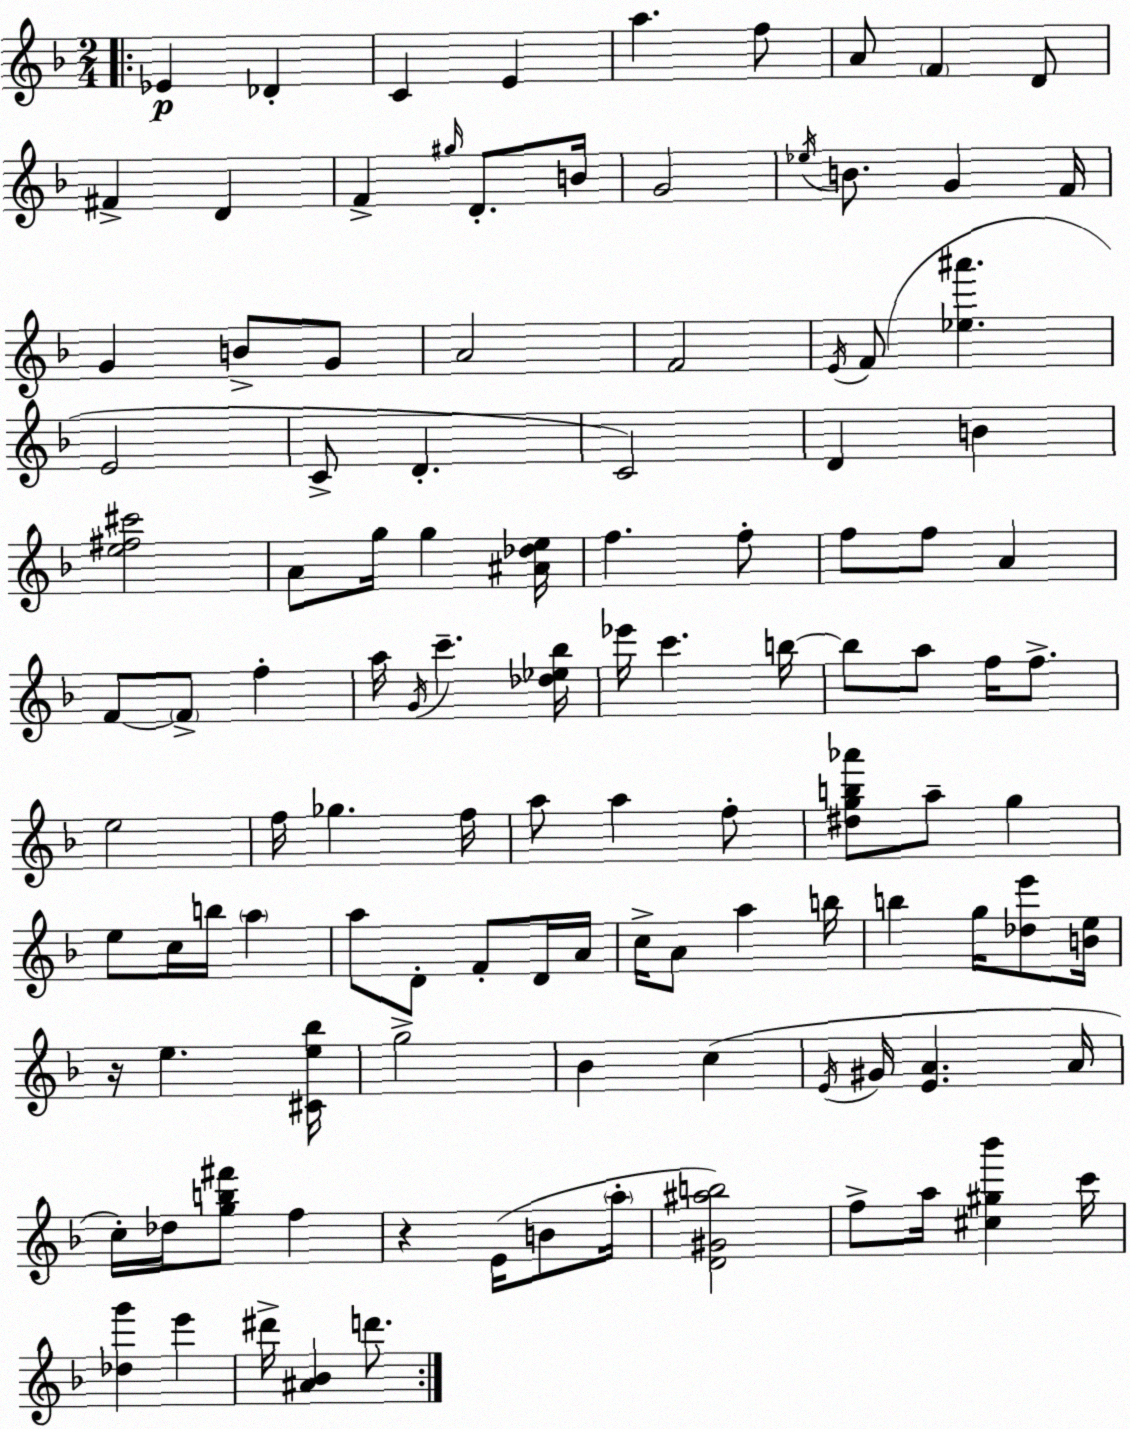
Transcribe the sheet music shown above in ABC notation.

X:1
T:
M:2/4
L:1/8
K:F
|: !p!_E2 ._D2 | C2 E2 | a3 f | A F2 D |
!accent!^F2 D2 | !accent!F2 {^g/2} .D3/2 =B/2 | G4 | {/_e/2} =B3/2 G2 F/2 |
G2 !accent!=B G | A4 | F4 | {/E/2} (F [_e^a']3 |
E4 | !accent!C .D3 | C4) | D2 =B2 |
[e^f^c']4 | A g/2 g2 [^A_de]/2 | f3 .f | f f A2 |
F- !accent!F .f2 | a/2 {/G/2} !tenuto!c'3 [_d_eb]/2 | _e'/2 c'3 =b/2- | =b a f/2 !accent!f3/2 |
e4 | f/2 _g3 f/2 | a a2 .f | [^dg=b_a'] !tenuto!=a g2 |
e c/2 =b/2 a2 | a .D .F D/2 A/2 | !accent!c/2 A a2 =b/2 | =b2 g/2 [_de'] [=Be]/2 |
z/2 e3 [^Ceb]/2 | !accent!g4 | B2 (c2 | {/E/2} ^G/2 [EA]3 A/2 |
.c/2) _d/2 [g=b^f'] =f2 | z2 (E/2 =B .a/2 | [D^G^a=b]4) | !accent!f a/2 [^c^gb']2 =c'/2 |
[_dg']2 e'2 | !accent!^d'/2 [^AB]2 =d'3/2 :|